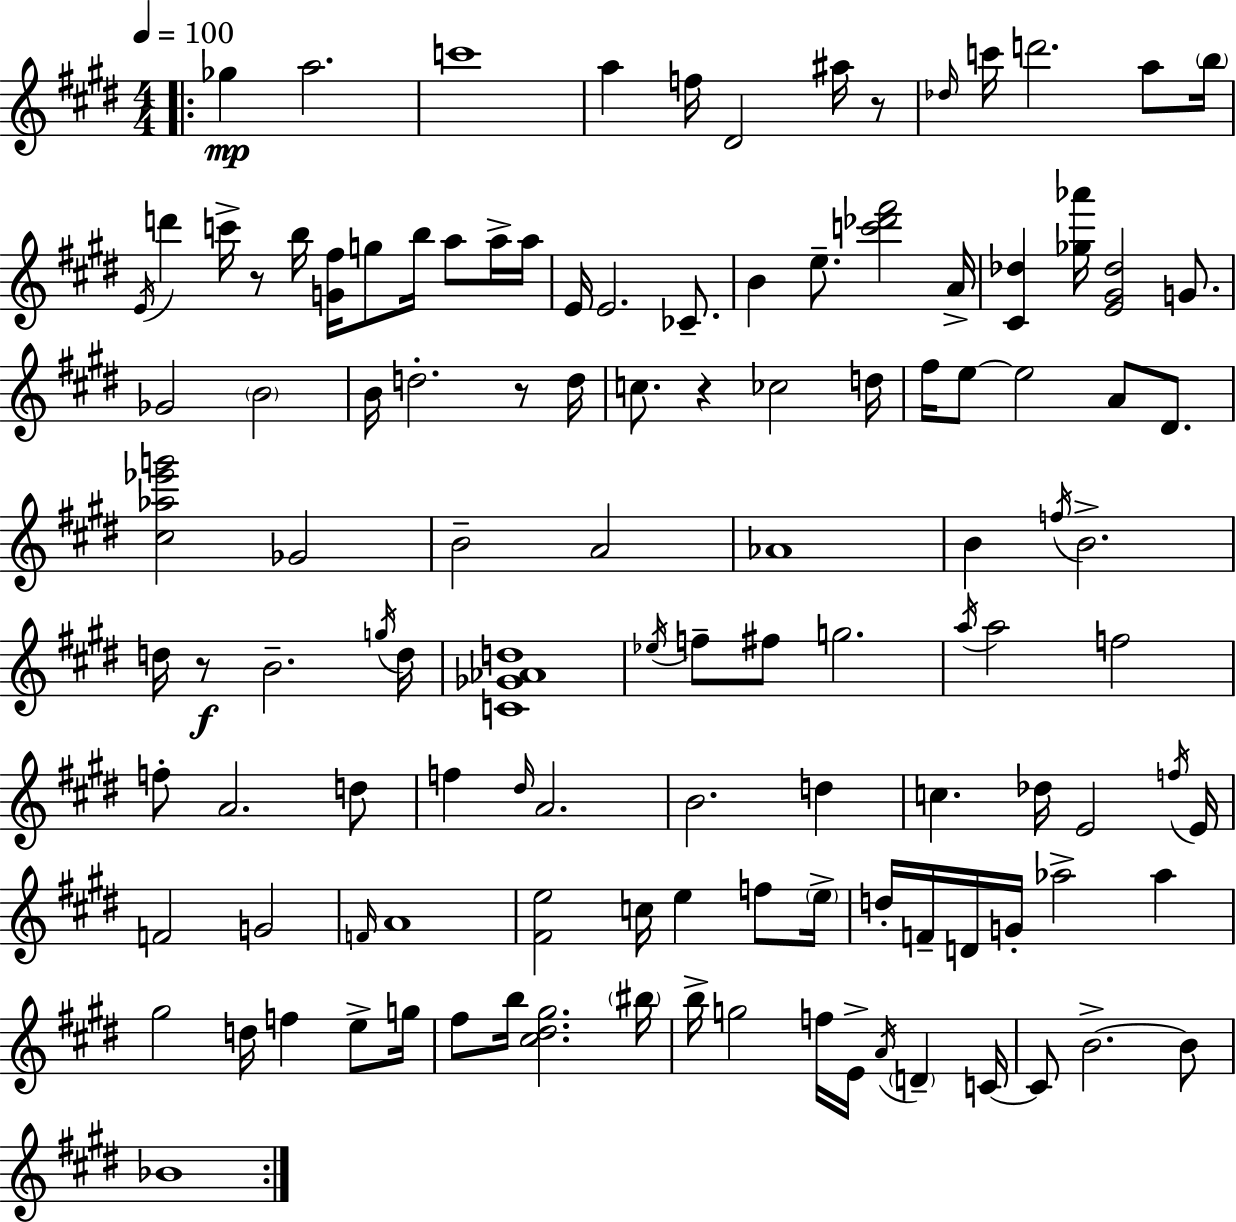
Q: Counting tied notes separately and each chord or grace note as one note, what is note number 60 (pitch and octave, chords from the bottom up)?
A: Eb5